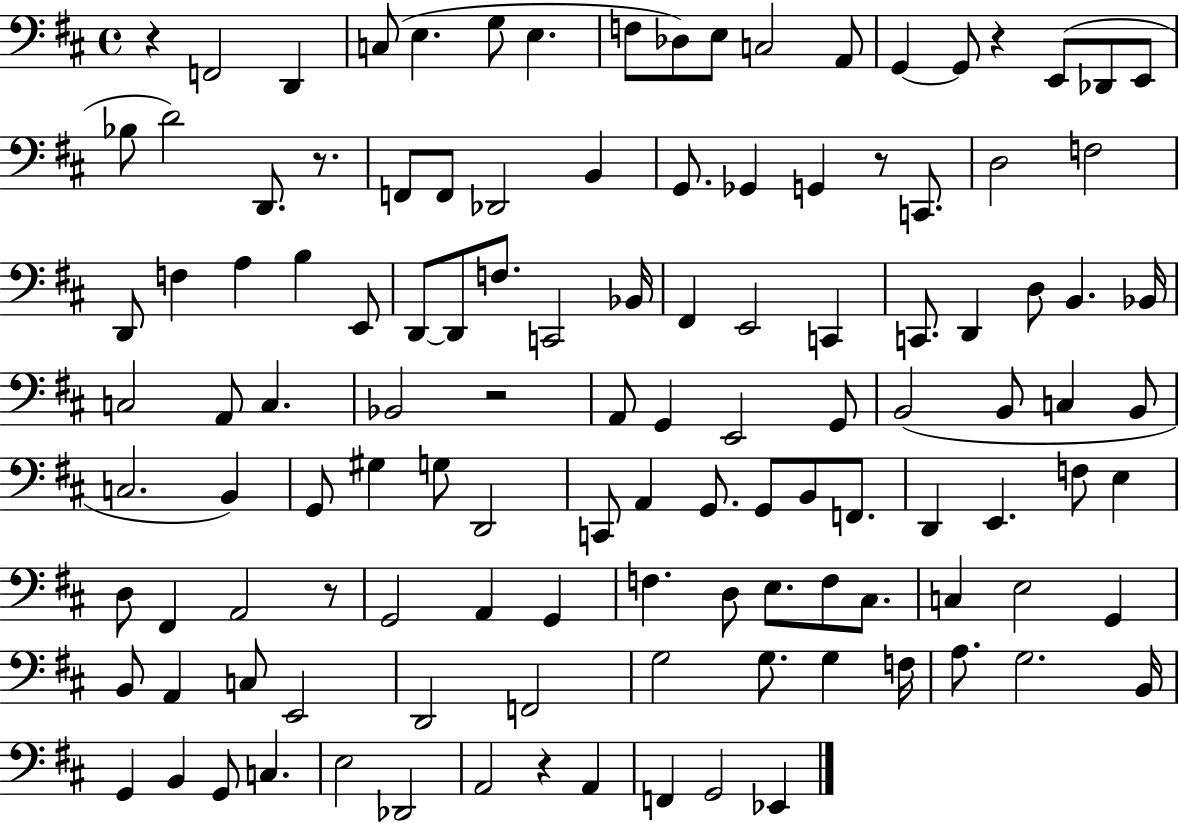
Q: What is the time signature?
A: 4/4